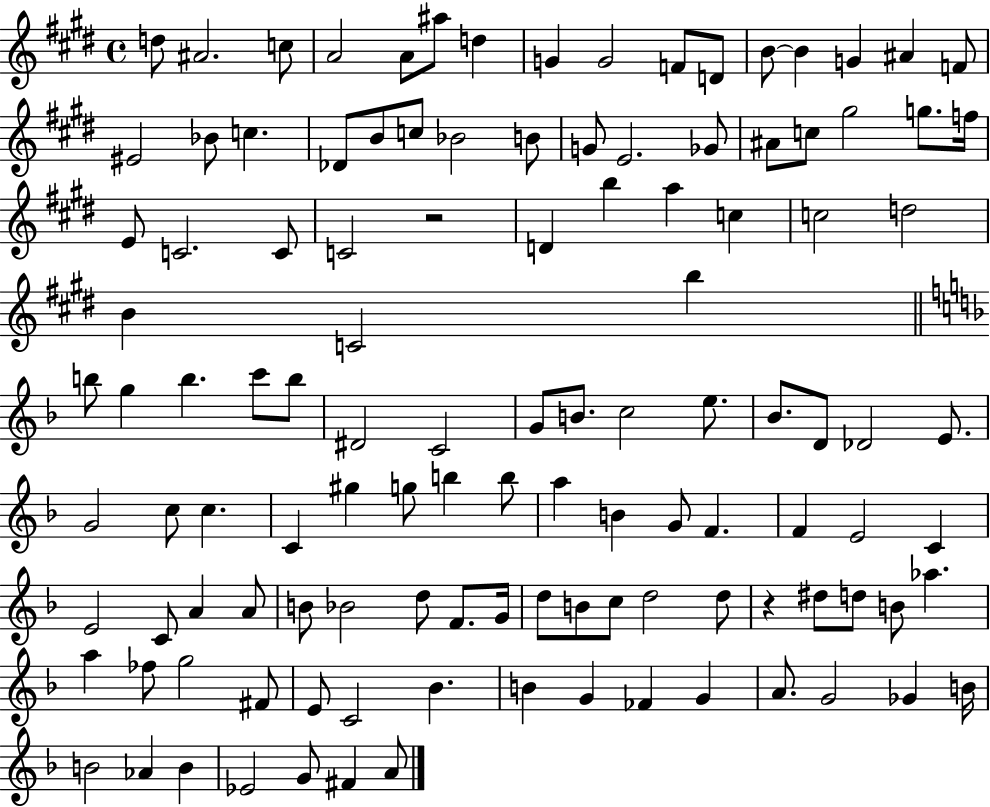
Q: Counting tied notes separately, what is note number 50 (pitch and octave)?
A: B5